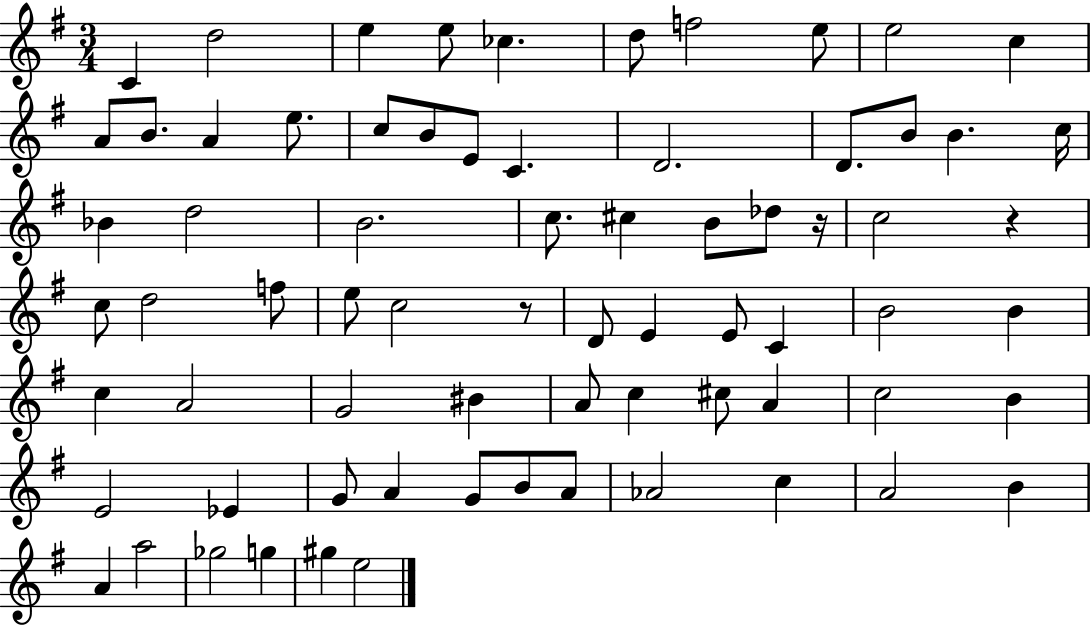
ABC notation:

X:1
T:
M:3/4
L:1/8
K:G
C2 d4 | e2 e _c3 | d =f4 e | e4 c2 |
A B3/2 A2 e3/2 | c B E C3 | D6 | D3/2 B B3 c/2 |
_B2 d4 | B6 | c3/2 ^c2 B _d z/2 | c4 z2 |
c d4 =f | e c4 z | D E2 E C2 | B4 B2 |
c2 A4 | G4 ^B2 | A c2 ^c A2 | c4 B2 |
E4 _E2 | G A2 G B A | _A4 c2 | A4 B2 |
A2 a4 | _g4 =g2 | ^g2 e4 |]